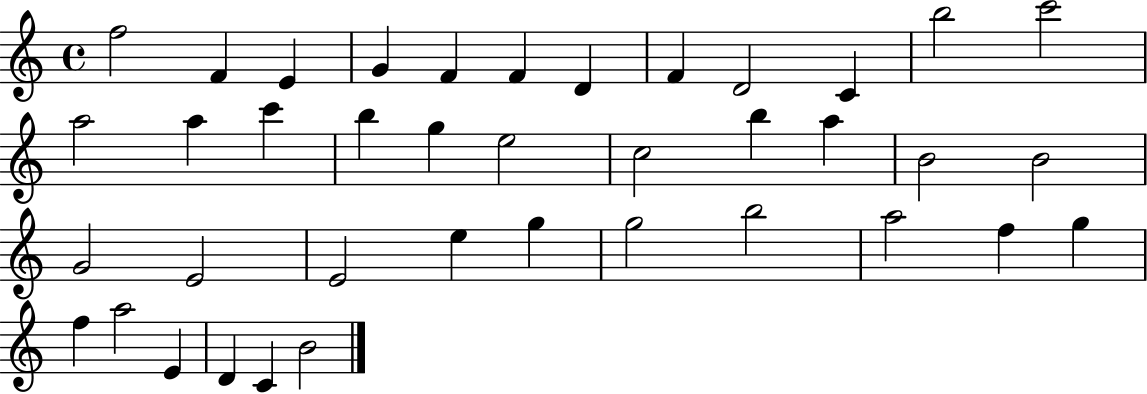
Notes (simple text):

F5/h F4/q E4/q G4/q F4/q F4/q D4/q F4/q D4/h C4/q B5/h C6/h A5/h A5/q C6/q B5/q G5/q E5/h C5/h B5/q A5/q B4/h B4/h G4/h E4/h E4/h E5/q G5/q G5/h B5/h A5/h F5/q G5/q F5/q A5/h E4/q D4/q C4/q B4/h